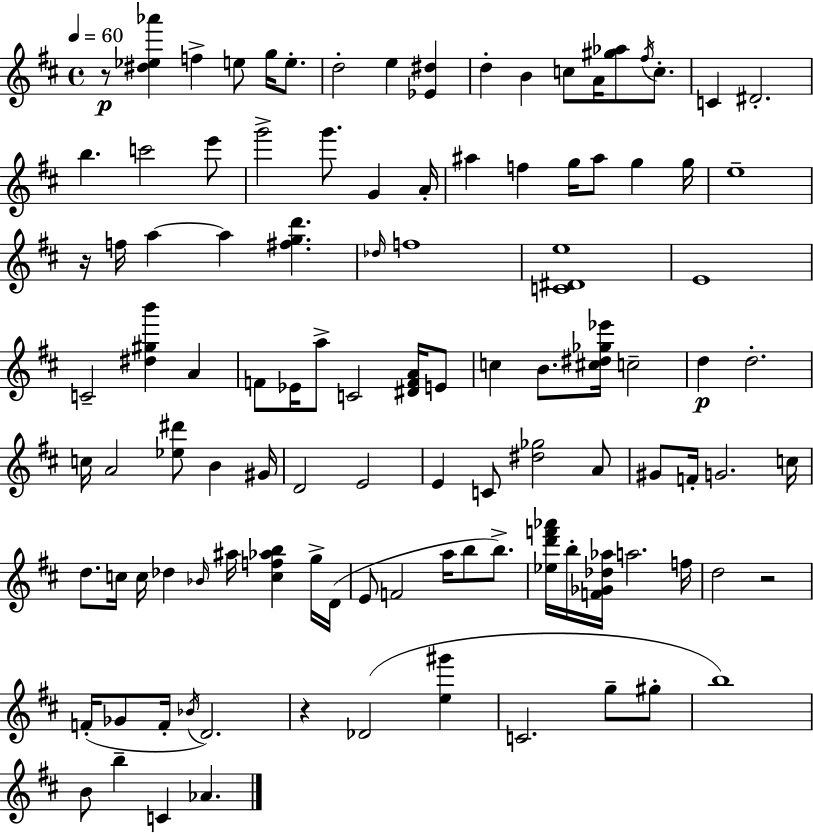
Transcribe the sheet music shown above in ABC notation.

X:1
T:
M:C
L:1/8
Q:1/4=60
K:D
!p!z [^d_e_a']2 !accent!=f2 =e g/2 .=e3/2 | .d4 e2 [_E^d]2 | .d2 B2 =c A/2 [^g_a] {/f/2} .=c3/2 | =C2 .^D6 |
b3 =c'4 e' | !accent!g'4 g'3/2 G2 .A/2 | ^a2 =f2 g/2 ^a g2 g/2 | !tenuto!e8 |
z/2 =f/2 a2- a2 [^fgd']3 | {_d/2} =f8 | [=C^De]8 | E8 |
!tenuto!=C4 [^d^gb']2 A2 | =F _E/2 !accent!a =C4 [^D=FA]/2 =E | =c2 B3/2 [^c^d_g_e']/2 !tenuto!=c4 | !p!d2 .d6 |
=c/2 A4 [_e^d'] B2 ^G/2 | D4 E4 | E2 =C [^d_g]4 A | ^G .=F/2 =G6 =c/2 |
d3/2 =c/2 =c/2 _d2 {_B/2} ^a/2 [=c=f_a=b]2 !accent!g/2 (=D/2 | E =F4 a/2 b !accent!b3/2) | [_ed'=f'_a']/2 .b/2 [=F_G_d_a]/2 =a6 =f/2 | d4 z4 |
(.=F/2 _G .=F/2 {/_B/2} D6) | z2 (_D4 [e^g']2 | =C6 !tenuto!g .^g | b8) |
B !tenuto!b2 =C2 _A3 |]